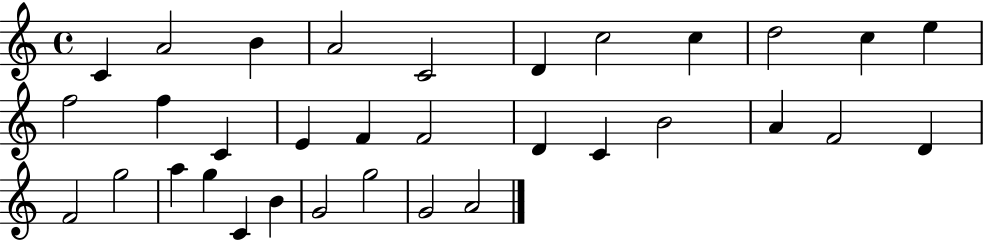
X:1
T:
M:C
L:1/8
K:C
C2 A4 B2 | A4 C4 | D2 c4 c2 | d4 c2 e2 |
f4 f2 C2 | E2 F2 F4 | D2 C2 B4 | A2 F4 D2 |
F4 g4 | a2 g2 C2 B2 | G4 g4 | G4 A4 |]